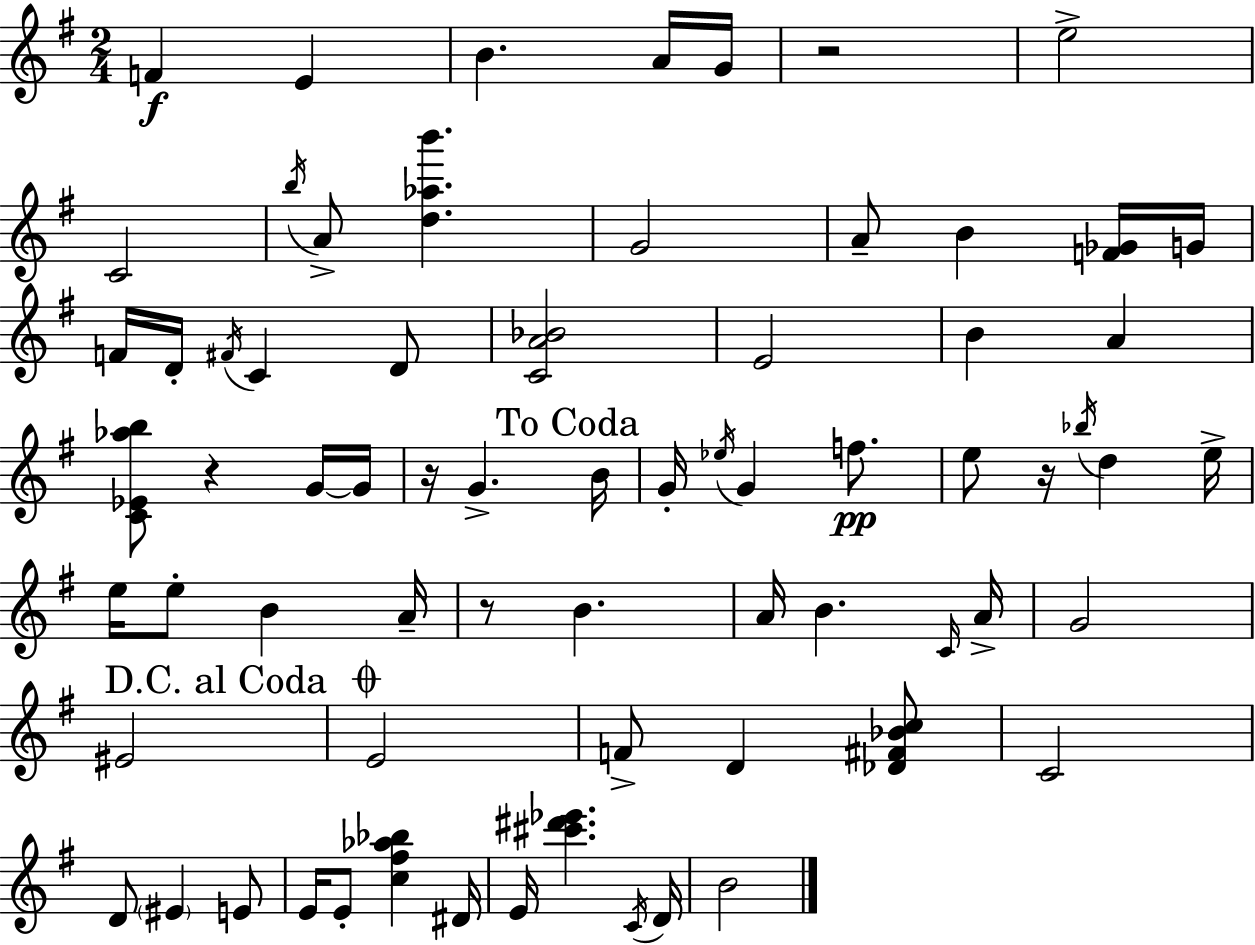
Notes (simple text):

F4/q E4/q B4/q. A4/s G4/s R/h E5/h C4/h {B5/s} A4/e [D5,Ab5,B6]/q. G4/h A4/e B4/q [F4,Gb4]/s G4/s F4/s D4/s {F#4/s} C4/q D4/e [C4,A4,Bb4]/h E4/h B4/q A4/q [C4,Eb4,Ab5,B5]/e R/q G4/s G4/s R/s G4/q. B4/s G4/s {Eb5/s} G4/q F5/e. E5/e R/s {Bb5/s} D5/q E5/s E5/s E5/e B4/q A4/s R/e B4/q. A4/s B4/q. {C4/s} A4/s G4/h E#4/h E4/h F4/e D4/q [Db4,F#4,Bb4,C5]/e C4/h D4/e E#4/q E4/e E4/s E4/e [C5,F#5,Ab5,Bb5]/q D#4/s E4/s [C#6,D#6,Eb6]/q. {C4/s} D4/s B4/h